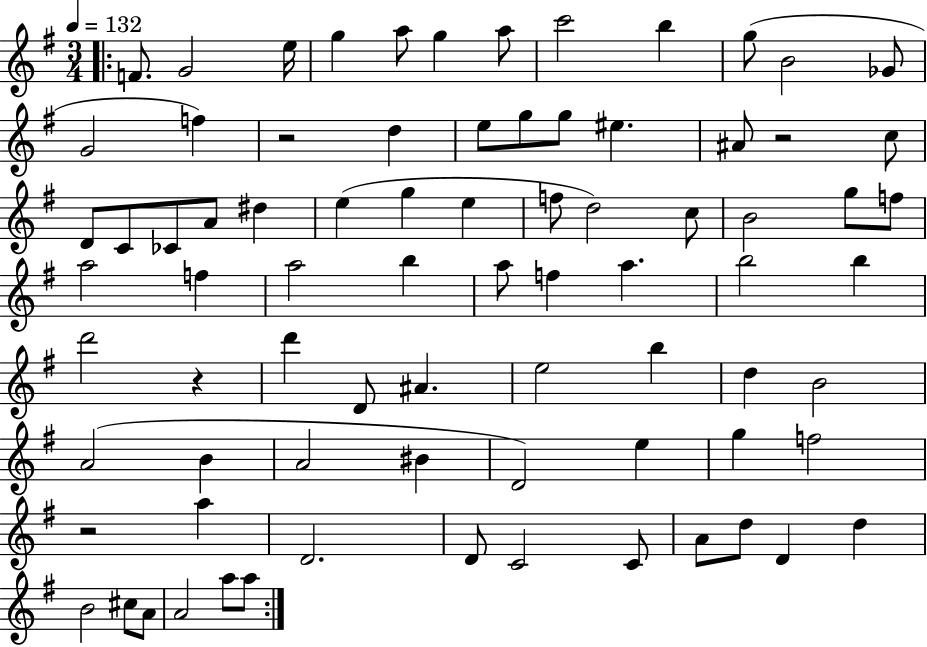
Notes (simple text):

F4/e. G4/h E5/s G5/q A5/e G5/q A5/e C6/h B5/q G5/e B4/h Gb4/e G4/h F5/q R/h D5/q E5/e G5/e G5/e E#5/q. A#4/e R/h C5/e D4/e C4/e Cb4/e A4/e D#5/q E5/q G5/q E5/q F5/e D5/h C5/e B4/h G5/e F5/e A5/h F5/q A5/h B5/q A5/e F5/q A5/q. B5/h B5/q D6/h R/q D6/q D4/e A#4/q. E5/h B5/q D5/q B4/h A4/h B4/q A4/h B#4/q D4/h E5/q G5/q F5/h R/h A5/q D4/h. D4/e C4/h C4/e A4/e D5/e D4/q D5/q B4/h C#5/e A4/e A4/h A5/e A5/e